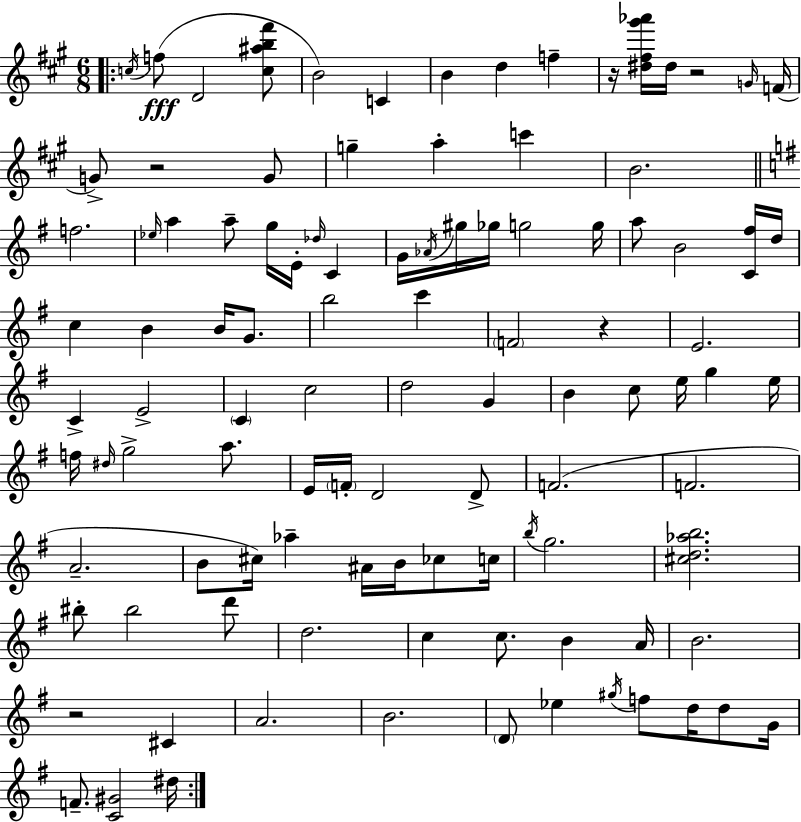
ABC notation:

X:1
T:
M:6/8
L:1/8
K:A
|: {/=c/2} (!fff!=f D4 [=c^ab^f'] | B4) =C2 | B2 d2 !tenuto!=f2 | z/2 [^dfg'_a']/2 ^d/2 z4 {=G/2} (=F/2 |
!accent!=G) z4 =G | !tenuto!=g2 .a2 =c'2 | B6 ||
K:G
=f6 | {_e/2} a2 !tenuto!a g/2 .=E/2 {_d/2} C2 | G/2 {/_A/2} ^g/2 _g/2 =g4 =g/2 | a B4 [Cf]/2 d/2 |
c2 B2 B/2 G3/2 | b4 c'2 | =F4 z2 | E6 |
!accent!C2 !accent!E4 | C2 c4 | d4 G2 | B2 c e/2 g2 e/2 |
=f/2 {^d/2} !accent!g4 a3/2 | E/2 .=F/2 D4 !accent!D | (=F6 | =F6 |
!tenuto!A6 | B ^c/2) !tenuto!_a2 ^A/2 B/2 _c =c/2 | {/b/2} g6 | [^cd_ab]6 |
.^b ^b4 d' | d6 | c2 c3/2 B2 A/2 | B6 |
z4 ^C2 | A6 | B6 | D _e2 {/^g/2} =f d/2 d =G/2 |
!tenuto!=F3/2 [C^G]4 ^d/2 :|